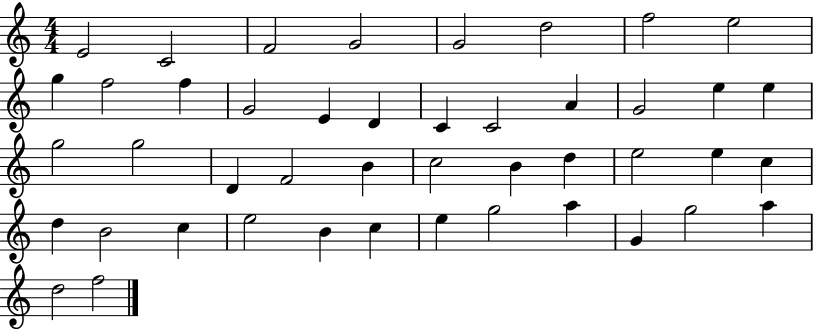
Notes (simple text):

E4/h C4/h F4/h G4/h G4/h D5/h F5/h E5/h G5/q F5/h F5/q G4/h E4/q D4/q C4/q C4/h A4/q G4/h E5/q E5/q G5/h G5/h D4/q F4/h B4/q C5/h B4/q D5/q E5/h E5/q C5/q D5/q B4/h C5/q E5/h B4/q C5/q E5/q G5/h A5/q G4/q G5/h A5/q D5/h F5/h